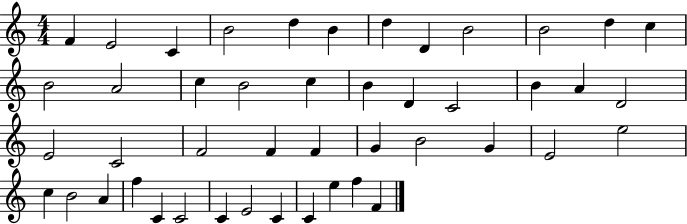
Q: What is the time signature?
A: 4/4